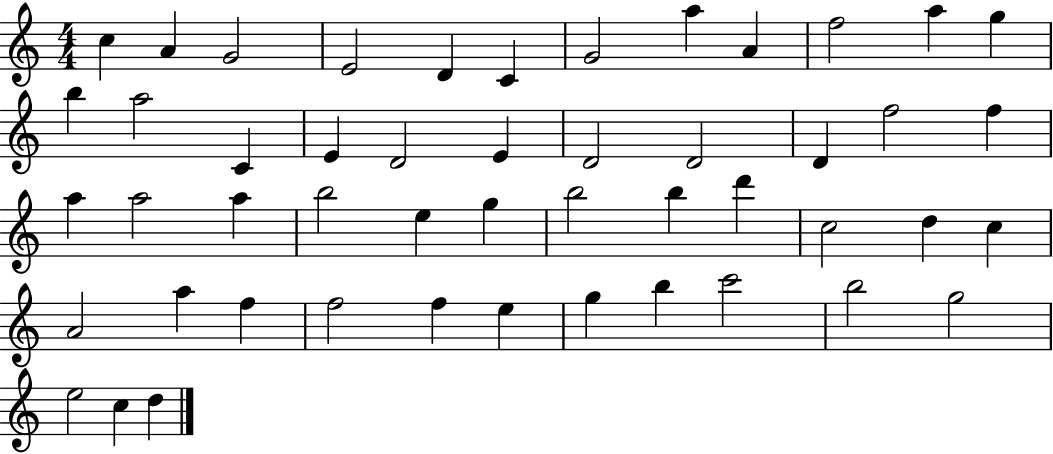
X:1
T:
M:4/4
L:1/8
K:C
c2 A2 G4 | E4 D2 C2 | G4 a2 A2 | f4 a2 g2 |
b2 a4 C2 | E2 D4 E2 | D4 D4 | D2 f4 f2 |
a2 a4 a2 | b4 e2 g2 | b4 b2 d'2 | c4 d2 c2 |
A4 a2 f2 | f4 f2 e2 | g2 b2 c'4 | b4 g4 |
e4 c2 d2 |]